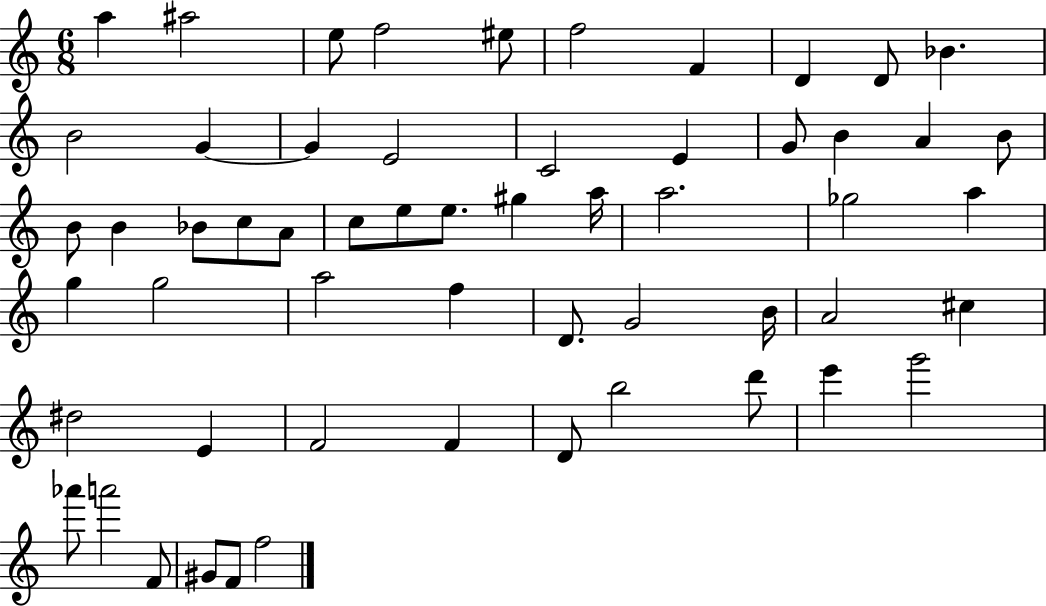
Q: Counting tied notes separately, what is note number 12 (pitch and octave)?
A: G4